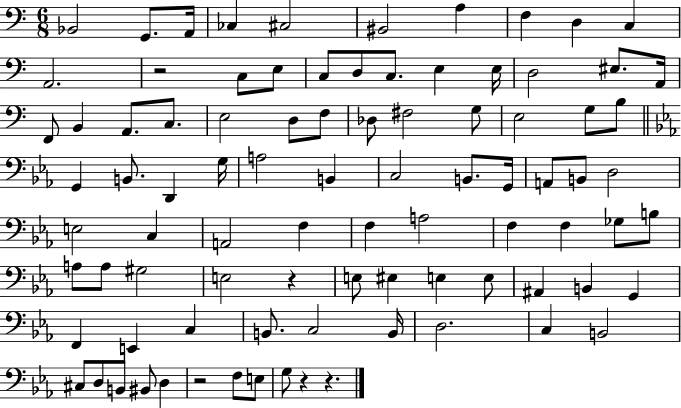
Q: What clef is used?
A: bass